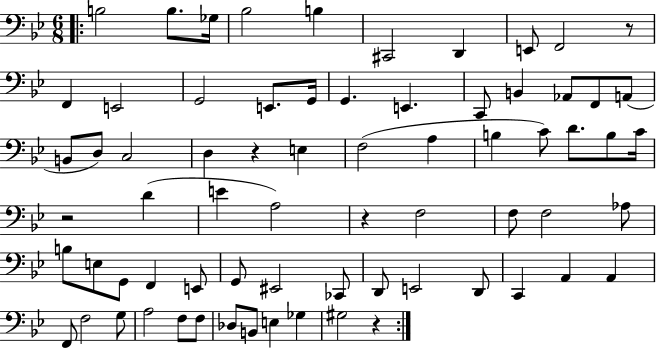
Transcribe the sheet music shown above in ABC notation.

X:1
T:
M:6/8
L:1/8
K:Bb clef=bass
|: =B,4 =B,3/2 _G,/2 | B,4 =B,2 | ^C,,4 D,,2 | =E,, F,,4 z |
F,,2 =E,,4 | G,,4 =E,,3/2 G,,/2 | G,,3 =E,,3 | C,, =B,,2 _A,, F,, (=A,, |
=B,, D,) C,4 | D,2 z2 =E,2 | (F,4 A,2 | =B,2 C) D3/2 =B, C/2 |
z4 (D2 | =E2 A,4) | z2 F,4 | F, F,4 _A, |
=B, =E, G,, F,,2 =E,, | G,, ^E,,4 _C,, | D,, =E,,4 D,, | C,,2 A,,2 A,,2 |
F,, F,4 G, | A,4 F, F, | _D, =B,, =E,2 _G,2 | ^G,4 z2 :|